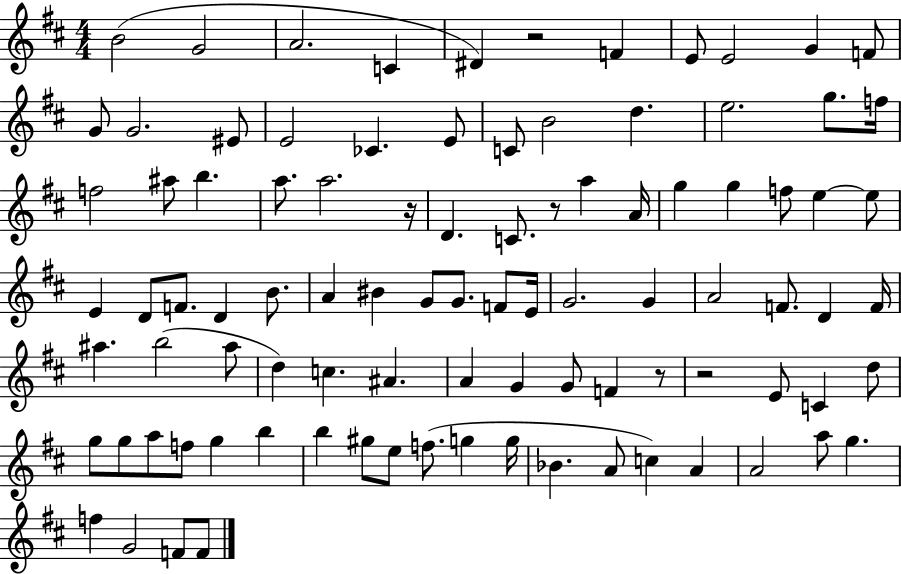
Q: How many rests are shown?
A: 5